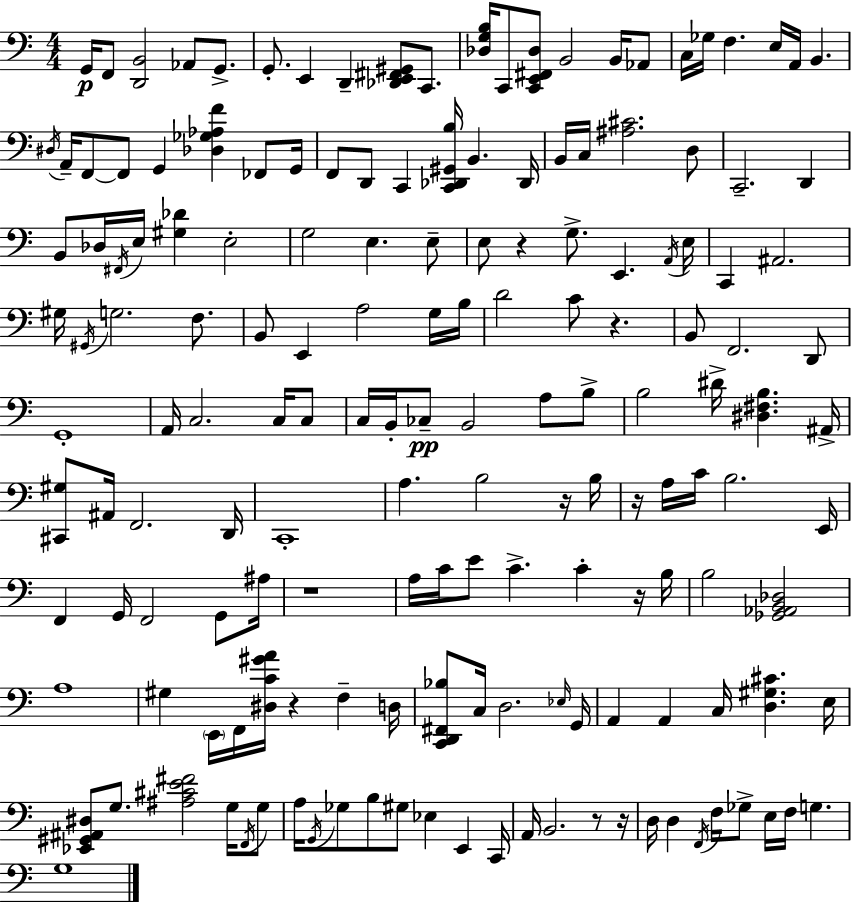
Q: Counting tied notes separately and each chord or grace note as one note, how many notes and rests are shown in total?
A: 163